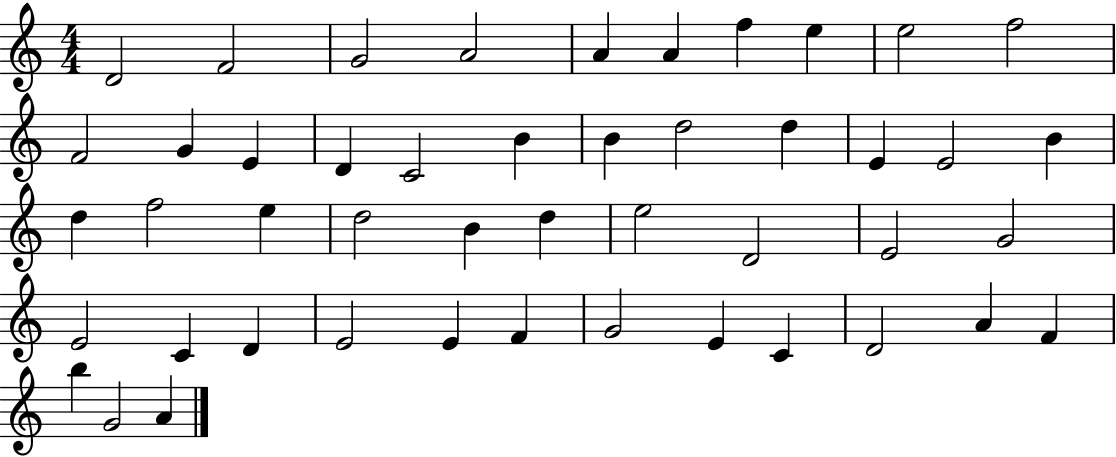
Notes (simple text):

D4/h F4/h G4/h A4/h A4/q A4/q F5/q E5/q E5/h F5/h F4/h G4/q E4/q D4/q C4/h B4/q B4/q D5/h D5/q E4/q E4/h B4/q D5/q F5/h E5/q D5/h B4/q D5/q E5/h D4/h E4/h G4/h E4/h C4/q D4/q E4/h E4/q F4/q G4/h E4/q C4/q D4/h A4/q F4/q B5/q G4/h A4/q